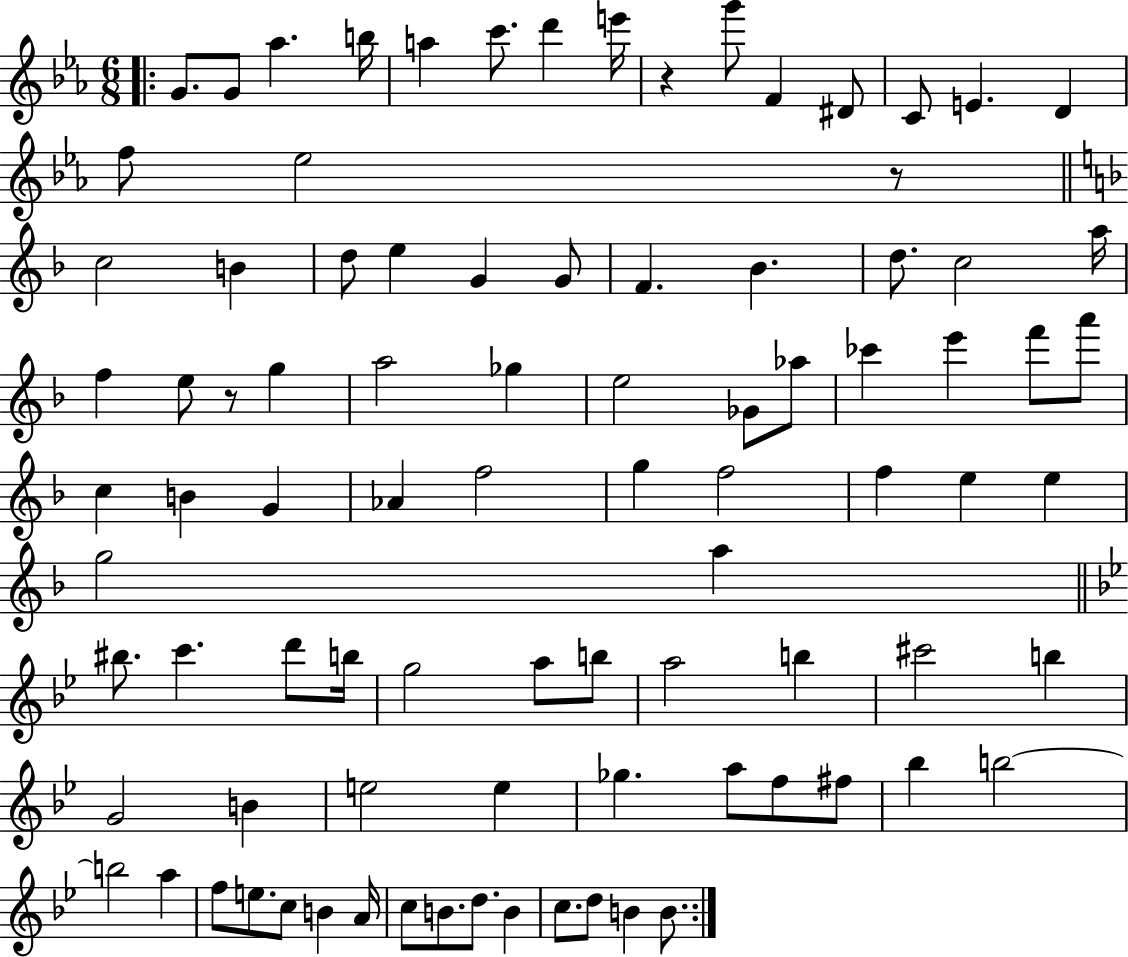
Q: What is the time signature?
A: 6/8